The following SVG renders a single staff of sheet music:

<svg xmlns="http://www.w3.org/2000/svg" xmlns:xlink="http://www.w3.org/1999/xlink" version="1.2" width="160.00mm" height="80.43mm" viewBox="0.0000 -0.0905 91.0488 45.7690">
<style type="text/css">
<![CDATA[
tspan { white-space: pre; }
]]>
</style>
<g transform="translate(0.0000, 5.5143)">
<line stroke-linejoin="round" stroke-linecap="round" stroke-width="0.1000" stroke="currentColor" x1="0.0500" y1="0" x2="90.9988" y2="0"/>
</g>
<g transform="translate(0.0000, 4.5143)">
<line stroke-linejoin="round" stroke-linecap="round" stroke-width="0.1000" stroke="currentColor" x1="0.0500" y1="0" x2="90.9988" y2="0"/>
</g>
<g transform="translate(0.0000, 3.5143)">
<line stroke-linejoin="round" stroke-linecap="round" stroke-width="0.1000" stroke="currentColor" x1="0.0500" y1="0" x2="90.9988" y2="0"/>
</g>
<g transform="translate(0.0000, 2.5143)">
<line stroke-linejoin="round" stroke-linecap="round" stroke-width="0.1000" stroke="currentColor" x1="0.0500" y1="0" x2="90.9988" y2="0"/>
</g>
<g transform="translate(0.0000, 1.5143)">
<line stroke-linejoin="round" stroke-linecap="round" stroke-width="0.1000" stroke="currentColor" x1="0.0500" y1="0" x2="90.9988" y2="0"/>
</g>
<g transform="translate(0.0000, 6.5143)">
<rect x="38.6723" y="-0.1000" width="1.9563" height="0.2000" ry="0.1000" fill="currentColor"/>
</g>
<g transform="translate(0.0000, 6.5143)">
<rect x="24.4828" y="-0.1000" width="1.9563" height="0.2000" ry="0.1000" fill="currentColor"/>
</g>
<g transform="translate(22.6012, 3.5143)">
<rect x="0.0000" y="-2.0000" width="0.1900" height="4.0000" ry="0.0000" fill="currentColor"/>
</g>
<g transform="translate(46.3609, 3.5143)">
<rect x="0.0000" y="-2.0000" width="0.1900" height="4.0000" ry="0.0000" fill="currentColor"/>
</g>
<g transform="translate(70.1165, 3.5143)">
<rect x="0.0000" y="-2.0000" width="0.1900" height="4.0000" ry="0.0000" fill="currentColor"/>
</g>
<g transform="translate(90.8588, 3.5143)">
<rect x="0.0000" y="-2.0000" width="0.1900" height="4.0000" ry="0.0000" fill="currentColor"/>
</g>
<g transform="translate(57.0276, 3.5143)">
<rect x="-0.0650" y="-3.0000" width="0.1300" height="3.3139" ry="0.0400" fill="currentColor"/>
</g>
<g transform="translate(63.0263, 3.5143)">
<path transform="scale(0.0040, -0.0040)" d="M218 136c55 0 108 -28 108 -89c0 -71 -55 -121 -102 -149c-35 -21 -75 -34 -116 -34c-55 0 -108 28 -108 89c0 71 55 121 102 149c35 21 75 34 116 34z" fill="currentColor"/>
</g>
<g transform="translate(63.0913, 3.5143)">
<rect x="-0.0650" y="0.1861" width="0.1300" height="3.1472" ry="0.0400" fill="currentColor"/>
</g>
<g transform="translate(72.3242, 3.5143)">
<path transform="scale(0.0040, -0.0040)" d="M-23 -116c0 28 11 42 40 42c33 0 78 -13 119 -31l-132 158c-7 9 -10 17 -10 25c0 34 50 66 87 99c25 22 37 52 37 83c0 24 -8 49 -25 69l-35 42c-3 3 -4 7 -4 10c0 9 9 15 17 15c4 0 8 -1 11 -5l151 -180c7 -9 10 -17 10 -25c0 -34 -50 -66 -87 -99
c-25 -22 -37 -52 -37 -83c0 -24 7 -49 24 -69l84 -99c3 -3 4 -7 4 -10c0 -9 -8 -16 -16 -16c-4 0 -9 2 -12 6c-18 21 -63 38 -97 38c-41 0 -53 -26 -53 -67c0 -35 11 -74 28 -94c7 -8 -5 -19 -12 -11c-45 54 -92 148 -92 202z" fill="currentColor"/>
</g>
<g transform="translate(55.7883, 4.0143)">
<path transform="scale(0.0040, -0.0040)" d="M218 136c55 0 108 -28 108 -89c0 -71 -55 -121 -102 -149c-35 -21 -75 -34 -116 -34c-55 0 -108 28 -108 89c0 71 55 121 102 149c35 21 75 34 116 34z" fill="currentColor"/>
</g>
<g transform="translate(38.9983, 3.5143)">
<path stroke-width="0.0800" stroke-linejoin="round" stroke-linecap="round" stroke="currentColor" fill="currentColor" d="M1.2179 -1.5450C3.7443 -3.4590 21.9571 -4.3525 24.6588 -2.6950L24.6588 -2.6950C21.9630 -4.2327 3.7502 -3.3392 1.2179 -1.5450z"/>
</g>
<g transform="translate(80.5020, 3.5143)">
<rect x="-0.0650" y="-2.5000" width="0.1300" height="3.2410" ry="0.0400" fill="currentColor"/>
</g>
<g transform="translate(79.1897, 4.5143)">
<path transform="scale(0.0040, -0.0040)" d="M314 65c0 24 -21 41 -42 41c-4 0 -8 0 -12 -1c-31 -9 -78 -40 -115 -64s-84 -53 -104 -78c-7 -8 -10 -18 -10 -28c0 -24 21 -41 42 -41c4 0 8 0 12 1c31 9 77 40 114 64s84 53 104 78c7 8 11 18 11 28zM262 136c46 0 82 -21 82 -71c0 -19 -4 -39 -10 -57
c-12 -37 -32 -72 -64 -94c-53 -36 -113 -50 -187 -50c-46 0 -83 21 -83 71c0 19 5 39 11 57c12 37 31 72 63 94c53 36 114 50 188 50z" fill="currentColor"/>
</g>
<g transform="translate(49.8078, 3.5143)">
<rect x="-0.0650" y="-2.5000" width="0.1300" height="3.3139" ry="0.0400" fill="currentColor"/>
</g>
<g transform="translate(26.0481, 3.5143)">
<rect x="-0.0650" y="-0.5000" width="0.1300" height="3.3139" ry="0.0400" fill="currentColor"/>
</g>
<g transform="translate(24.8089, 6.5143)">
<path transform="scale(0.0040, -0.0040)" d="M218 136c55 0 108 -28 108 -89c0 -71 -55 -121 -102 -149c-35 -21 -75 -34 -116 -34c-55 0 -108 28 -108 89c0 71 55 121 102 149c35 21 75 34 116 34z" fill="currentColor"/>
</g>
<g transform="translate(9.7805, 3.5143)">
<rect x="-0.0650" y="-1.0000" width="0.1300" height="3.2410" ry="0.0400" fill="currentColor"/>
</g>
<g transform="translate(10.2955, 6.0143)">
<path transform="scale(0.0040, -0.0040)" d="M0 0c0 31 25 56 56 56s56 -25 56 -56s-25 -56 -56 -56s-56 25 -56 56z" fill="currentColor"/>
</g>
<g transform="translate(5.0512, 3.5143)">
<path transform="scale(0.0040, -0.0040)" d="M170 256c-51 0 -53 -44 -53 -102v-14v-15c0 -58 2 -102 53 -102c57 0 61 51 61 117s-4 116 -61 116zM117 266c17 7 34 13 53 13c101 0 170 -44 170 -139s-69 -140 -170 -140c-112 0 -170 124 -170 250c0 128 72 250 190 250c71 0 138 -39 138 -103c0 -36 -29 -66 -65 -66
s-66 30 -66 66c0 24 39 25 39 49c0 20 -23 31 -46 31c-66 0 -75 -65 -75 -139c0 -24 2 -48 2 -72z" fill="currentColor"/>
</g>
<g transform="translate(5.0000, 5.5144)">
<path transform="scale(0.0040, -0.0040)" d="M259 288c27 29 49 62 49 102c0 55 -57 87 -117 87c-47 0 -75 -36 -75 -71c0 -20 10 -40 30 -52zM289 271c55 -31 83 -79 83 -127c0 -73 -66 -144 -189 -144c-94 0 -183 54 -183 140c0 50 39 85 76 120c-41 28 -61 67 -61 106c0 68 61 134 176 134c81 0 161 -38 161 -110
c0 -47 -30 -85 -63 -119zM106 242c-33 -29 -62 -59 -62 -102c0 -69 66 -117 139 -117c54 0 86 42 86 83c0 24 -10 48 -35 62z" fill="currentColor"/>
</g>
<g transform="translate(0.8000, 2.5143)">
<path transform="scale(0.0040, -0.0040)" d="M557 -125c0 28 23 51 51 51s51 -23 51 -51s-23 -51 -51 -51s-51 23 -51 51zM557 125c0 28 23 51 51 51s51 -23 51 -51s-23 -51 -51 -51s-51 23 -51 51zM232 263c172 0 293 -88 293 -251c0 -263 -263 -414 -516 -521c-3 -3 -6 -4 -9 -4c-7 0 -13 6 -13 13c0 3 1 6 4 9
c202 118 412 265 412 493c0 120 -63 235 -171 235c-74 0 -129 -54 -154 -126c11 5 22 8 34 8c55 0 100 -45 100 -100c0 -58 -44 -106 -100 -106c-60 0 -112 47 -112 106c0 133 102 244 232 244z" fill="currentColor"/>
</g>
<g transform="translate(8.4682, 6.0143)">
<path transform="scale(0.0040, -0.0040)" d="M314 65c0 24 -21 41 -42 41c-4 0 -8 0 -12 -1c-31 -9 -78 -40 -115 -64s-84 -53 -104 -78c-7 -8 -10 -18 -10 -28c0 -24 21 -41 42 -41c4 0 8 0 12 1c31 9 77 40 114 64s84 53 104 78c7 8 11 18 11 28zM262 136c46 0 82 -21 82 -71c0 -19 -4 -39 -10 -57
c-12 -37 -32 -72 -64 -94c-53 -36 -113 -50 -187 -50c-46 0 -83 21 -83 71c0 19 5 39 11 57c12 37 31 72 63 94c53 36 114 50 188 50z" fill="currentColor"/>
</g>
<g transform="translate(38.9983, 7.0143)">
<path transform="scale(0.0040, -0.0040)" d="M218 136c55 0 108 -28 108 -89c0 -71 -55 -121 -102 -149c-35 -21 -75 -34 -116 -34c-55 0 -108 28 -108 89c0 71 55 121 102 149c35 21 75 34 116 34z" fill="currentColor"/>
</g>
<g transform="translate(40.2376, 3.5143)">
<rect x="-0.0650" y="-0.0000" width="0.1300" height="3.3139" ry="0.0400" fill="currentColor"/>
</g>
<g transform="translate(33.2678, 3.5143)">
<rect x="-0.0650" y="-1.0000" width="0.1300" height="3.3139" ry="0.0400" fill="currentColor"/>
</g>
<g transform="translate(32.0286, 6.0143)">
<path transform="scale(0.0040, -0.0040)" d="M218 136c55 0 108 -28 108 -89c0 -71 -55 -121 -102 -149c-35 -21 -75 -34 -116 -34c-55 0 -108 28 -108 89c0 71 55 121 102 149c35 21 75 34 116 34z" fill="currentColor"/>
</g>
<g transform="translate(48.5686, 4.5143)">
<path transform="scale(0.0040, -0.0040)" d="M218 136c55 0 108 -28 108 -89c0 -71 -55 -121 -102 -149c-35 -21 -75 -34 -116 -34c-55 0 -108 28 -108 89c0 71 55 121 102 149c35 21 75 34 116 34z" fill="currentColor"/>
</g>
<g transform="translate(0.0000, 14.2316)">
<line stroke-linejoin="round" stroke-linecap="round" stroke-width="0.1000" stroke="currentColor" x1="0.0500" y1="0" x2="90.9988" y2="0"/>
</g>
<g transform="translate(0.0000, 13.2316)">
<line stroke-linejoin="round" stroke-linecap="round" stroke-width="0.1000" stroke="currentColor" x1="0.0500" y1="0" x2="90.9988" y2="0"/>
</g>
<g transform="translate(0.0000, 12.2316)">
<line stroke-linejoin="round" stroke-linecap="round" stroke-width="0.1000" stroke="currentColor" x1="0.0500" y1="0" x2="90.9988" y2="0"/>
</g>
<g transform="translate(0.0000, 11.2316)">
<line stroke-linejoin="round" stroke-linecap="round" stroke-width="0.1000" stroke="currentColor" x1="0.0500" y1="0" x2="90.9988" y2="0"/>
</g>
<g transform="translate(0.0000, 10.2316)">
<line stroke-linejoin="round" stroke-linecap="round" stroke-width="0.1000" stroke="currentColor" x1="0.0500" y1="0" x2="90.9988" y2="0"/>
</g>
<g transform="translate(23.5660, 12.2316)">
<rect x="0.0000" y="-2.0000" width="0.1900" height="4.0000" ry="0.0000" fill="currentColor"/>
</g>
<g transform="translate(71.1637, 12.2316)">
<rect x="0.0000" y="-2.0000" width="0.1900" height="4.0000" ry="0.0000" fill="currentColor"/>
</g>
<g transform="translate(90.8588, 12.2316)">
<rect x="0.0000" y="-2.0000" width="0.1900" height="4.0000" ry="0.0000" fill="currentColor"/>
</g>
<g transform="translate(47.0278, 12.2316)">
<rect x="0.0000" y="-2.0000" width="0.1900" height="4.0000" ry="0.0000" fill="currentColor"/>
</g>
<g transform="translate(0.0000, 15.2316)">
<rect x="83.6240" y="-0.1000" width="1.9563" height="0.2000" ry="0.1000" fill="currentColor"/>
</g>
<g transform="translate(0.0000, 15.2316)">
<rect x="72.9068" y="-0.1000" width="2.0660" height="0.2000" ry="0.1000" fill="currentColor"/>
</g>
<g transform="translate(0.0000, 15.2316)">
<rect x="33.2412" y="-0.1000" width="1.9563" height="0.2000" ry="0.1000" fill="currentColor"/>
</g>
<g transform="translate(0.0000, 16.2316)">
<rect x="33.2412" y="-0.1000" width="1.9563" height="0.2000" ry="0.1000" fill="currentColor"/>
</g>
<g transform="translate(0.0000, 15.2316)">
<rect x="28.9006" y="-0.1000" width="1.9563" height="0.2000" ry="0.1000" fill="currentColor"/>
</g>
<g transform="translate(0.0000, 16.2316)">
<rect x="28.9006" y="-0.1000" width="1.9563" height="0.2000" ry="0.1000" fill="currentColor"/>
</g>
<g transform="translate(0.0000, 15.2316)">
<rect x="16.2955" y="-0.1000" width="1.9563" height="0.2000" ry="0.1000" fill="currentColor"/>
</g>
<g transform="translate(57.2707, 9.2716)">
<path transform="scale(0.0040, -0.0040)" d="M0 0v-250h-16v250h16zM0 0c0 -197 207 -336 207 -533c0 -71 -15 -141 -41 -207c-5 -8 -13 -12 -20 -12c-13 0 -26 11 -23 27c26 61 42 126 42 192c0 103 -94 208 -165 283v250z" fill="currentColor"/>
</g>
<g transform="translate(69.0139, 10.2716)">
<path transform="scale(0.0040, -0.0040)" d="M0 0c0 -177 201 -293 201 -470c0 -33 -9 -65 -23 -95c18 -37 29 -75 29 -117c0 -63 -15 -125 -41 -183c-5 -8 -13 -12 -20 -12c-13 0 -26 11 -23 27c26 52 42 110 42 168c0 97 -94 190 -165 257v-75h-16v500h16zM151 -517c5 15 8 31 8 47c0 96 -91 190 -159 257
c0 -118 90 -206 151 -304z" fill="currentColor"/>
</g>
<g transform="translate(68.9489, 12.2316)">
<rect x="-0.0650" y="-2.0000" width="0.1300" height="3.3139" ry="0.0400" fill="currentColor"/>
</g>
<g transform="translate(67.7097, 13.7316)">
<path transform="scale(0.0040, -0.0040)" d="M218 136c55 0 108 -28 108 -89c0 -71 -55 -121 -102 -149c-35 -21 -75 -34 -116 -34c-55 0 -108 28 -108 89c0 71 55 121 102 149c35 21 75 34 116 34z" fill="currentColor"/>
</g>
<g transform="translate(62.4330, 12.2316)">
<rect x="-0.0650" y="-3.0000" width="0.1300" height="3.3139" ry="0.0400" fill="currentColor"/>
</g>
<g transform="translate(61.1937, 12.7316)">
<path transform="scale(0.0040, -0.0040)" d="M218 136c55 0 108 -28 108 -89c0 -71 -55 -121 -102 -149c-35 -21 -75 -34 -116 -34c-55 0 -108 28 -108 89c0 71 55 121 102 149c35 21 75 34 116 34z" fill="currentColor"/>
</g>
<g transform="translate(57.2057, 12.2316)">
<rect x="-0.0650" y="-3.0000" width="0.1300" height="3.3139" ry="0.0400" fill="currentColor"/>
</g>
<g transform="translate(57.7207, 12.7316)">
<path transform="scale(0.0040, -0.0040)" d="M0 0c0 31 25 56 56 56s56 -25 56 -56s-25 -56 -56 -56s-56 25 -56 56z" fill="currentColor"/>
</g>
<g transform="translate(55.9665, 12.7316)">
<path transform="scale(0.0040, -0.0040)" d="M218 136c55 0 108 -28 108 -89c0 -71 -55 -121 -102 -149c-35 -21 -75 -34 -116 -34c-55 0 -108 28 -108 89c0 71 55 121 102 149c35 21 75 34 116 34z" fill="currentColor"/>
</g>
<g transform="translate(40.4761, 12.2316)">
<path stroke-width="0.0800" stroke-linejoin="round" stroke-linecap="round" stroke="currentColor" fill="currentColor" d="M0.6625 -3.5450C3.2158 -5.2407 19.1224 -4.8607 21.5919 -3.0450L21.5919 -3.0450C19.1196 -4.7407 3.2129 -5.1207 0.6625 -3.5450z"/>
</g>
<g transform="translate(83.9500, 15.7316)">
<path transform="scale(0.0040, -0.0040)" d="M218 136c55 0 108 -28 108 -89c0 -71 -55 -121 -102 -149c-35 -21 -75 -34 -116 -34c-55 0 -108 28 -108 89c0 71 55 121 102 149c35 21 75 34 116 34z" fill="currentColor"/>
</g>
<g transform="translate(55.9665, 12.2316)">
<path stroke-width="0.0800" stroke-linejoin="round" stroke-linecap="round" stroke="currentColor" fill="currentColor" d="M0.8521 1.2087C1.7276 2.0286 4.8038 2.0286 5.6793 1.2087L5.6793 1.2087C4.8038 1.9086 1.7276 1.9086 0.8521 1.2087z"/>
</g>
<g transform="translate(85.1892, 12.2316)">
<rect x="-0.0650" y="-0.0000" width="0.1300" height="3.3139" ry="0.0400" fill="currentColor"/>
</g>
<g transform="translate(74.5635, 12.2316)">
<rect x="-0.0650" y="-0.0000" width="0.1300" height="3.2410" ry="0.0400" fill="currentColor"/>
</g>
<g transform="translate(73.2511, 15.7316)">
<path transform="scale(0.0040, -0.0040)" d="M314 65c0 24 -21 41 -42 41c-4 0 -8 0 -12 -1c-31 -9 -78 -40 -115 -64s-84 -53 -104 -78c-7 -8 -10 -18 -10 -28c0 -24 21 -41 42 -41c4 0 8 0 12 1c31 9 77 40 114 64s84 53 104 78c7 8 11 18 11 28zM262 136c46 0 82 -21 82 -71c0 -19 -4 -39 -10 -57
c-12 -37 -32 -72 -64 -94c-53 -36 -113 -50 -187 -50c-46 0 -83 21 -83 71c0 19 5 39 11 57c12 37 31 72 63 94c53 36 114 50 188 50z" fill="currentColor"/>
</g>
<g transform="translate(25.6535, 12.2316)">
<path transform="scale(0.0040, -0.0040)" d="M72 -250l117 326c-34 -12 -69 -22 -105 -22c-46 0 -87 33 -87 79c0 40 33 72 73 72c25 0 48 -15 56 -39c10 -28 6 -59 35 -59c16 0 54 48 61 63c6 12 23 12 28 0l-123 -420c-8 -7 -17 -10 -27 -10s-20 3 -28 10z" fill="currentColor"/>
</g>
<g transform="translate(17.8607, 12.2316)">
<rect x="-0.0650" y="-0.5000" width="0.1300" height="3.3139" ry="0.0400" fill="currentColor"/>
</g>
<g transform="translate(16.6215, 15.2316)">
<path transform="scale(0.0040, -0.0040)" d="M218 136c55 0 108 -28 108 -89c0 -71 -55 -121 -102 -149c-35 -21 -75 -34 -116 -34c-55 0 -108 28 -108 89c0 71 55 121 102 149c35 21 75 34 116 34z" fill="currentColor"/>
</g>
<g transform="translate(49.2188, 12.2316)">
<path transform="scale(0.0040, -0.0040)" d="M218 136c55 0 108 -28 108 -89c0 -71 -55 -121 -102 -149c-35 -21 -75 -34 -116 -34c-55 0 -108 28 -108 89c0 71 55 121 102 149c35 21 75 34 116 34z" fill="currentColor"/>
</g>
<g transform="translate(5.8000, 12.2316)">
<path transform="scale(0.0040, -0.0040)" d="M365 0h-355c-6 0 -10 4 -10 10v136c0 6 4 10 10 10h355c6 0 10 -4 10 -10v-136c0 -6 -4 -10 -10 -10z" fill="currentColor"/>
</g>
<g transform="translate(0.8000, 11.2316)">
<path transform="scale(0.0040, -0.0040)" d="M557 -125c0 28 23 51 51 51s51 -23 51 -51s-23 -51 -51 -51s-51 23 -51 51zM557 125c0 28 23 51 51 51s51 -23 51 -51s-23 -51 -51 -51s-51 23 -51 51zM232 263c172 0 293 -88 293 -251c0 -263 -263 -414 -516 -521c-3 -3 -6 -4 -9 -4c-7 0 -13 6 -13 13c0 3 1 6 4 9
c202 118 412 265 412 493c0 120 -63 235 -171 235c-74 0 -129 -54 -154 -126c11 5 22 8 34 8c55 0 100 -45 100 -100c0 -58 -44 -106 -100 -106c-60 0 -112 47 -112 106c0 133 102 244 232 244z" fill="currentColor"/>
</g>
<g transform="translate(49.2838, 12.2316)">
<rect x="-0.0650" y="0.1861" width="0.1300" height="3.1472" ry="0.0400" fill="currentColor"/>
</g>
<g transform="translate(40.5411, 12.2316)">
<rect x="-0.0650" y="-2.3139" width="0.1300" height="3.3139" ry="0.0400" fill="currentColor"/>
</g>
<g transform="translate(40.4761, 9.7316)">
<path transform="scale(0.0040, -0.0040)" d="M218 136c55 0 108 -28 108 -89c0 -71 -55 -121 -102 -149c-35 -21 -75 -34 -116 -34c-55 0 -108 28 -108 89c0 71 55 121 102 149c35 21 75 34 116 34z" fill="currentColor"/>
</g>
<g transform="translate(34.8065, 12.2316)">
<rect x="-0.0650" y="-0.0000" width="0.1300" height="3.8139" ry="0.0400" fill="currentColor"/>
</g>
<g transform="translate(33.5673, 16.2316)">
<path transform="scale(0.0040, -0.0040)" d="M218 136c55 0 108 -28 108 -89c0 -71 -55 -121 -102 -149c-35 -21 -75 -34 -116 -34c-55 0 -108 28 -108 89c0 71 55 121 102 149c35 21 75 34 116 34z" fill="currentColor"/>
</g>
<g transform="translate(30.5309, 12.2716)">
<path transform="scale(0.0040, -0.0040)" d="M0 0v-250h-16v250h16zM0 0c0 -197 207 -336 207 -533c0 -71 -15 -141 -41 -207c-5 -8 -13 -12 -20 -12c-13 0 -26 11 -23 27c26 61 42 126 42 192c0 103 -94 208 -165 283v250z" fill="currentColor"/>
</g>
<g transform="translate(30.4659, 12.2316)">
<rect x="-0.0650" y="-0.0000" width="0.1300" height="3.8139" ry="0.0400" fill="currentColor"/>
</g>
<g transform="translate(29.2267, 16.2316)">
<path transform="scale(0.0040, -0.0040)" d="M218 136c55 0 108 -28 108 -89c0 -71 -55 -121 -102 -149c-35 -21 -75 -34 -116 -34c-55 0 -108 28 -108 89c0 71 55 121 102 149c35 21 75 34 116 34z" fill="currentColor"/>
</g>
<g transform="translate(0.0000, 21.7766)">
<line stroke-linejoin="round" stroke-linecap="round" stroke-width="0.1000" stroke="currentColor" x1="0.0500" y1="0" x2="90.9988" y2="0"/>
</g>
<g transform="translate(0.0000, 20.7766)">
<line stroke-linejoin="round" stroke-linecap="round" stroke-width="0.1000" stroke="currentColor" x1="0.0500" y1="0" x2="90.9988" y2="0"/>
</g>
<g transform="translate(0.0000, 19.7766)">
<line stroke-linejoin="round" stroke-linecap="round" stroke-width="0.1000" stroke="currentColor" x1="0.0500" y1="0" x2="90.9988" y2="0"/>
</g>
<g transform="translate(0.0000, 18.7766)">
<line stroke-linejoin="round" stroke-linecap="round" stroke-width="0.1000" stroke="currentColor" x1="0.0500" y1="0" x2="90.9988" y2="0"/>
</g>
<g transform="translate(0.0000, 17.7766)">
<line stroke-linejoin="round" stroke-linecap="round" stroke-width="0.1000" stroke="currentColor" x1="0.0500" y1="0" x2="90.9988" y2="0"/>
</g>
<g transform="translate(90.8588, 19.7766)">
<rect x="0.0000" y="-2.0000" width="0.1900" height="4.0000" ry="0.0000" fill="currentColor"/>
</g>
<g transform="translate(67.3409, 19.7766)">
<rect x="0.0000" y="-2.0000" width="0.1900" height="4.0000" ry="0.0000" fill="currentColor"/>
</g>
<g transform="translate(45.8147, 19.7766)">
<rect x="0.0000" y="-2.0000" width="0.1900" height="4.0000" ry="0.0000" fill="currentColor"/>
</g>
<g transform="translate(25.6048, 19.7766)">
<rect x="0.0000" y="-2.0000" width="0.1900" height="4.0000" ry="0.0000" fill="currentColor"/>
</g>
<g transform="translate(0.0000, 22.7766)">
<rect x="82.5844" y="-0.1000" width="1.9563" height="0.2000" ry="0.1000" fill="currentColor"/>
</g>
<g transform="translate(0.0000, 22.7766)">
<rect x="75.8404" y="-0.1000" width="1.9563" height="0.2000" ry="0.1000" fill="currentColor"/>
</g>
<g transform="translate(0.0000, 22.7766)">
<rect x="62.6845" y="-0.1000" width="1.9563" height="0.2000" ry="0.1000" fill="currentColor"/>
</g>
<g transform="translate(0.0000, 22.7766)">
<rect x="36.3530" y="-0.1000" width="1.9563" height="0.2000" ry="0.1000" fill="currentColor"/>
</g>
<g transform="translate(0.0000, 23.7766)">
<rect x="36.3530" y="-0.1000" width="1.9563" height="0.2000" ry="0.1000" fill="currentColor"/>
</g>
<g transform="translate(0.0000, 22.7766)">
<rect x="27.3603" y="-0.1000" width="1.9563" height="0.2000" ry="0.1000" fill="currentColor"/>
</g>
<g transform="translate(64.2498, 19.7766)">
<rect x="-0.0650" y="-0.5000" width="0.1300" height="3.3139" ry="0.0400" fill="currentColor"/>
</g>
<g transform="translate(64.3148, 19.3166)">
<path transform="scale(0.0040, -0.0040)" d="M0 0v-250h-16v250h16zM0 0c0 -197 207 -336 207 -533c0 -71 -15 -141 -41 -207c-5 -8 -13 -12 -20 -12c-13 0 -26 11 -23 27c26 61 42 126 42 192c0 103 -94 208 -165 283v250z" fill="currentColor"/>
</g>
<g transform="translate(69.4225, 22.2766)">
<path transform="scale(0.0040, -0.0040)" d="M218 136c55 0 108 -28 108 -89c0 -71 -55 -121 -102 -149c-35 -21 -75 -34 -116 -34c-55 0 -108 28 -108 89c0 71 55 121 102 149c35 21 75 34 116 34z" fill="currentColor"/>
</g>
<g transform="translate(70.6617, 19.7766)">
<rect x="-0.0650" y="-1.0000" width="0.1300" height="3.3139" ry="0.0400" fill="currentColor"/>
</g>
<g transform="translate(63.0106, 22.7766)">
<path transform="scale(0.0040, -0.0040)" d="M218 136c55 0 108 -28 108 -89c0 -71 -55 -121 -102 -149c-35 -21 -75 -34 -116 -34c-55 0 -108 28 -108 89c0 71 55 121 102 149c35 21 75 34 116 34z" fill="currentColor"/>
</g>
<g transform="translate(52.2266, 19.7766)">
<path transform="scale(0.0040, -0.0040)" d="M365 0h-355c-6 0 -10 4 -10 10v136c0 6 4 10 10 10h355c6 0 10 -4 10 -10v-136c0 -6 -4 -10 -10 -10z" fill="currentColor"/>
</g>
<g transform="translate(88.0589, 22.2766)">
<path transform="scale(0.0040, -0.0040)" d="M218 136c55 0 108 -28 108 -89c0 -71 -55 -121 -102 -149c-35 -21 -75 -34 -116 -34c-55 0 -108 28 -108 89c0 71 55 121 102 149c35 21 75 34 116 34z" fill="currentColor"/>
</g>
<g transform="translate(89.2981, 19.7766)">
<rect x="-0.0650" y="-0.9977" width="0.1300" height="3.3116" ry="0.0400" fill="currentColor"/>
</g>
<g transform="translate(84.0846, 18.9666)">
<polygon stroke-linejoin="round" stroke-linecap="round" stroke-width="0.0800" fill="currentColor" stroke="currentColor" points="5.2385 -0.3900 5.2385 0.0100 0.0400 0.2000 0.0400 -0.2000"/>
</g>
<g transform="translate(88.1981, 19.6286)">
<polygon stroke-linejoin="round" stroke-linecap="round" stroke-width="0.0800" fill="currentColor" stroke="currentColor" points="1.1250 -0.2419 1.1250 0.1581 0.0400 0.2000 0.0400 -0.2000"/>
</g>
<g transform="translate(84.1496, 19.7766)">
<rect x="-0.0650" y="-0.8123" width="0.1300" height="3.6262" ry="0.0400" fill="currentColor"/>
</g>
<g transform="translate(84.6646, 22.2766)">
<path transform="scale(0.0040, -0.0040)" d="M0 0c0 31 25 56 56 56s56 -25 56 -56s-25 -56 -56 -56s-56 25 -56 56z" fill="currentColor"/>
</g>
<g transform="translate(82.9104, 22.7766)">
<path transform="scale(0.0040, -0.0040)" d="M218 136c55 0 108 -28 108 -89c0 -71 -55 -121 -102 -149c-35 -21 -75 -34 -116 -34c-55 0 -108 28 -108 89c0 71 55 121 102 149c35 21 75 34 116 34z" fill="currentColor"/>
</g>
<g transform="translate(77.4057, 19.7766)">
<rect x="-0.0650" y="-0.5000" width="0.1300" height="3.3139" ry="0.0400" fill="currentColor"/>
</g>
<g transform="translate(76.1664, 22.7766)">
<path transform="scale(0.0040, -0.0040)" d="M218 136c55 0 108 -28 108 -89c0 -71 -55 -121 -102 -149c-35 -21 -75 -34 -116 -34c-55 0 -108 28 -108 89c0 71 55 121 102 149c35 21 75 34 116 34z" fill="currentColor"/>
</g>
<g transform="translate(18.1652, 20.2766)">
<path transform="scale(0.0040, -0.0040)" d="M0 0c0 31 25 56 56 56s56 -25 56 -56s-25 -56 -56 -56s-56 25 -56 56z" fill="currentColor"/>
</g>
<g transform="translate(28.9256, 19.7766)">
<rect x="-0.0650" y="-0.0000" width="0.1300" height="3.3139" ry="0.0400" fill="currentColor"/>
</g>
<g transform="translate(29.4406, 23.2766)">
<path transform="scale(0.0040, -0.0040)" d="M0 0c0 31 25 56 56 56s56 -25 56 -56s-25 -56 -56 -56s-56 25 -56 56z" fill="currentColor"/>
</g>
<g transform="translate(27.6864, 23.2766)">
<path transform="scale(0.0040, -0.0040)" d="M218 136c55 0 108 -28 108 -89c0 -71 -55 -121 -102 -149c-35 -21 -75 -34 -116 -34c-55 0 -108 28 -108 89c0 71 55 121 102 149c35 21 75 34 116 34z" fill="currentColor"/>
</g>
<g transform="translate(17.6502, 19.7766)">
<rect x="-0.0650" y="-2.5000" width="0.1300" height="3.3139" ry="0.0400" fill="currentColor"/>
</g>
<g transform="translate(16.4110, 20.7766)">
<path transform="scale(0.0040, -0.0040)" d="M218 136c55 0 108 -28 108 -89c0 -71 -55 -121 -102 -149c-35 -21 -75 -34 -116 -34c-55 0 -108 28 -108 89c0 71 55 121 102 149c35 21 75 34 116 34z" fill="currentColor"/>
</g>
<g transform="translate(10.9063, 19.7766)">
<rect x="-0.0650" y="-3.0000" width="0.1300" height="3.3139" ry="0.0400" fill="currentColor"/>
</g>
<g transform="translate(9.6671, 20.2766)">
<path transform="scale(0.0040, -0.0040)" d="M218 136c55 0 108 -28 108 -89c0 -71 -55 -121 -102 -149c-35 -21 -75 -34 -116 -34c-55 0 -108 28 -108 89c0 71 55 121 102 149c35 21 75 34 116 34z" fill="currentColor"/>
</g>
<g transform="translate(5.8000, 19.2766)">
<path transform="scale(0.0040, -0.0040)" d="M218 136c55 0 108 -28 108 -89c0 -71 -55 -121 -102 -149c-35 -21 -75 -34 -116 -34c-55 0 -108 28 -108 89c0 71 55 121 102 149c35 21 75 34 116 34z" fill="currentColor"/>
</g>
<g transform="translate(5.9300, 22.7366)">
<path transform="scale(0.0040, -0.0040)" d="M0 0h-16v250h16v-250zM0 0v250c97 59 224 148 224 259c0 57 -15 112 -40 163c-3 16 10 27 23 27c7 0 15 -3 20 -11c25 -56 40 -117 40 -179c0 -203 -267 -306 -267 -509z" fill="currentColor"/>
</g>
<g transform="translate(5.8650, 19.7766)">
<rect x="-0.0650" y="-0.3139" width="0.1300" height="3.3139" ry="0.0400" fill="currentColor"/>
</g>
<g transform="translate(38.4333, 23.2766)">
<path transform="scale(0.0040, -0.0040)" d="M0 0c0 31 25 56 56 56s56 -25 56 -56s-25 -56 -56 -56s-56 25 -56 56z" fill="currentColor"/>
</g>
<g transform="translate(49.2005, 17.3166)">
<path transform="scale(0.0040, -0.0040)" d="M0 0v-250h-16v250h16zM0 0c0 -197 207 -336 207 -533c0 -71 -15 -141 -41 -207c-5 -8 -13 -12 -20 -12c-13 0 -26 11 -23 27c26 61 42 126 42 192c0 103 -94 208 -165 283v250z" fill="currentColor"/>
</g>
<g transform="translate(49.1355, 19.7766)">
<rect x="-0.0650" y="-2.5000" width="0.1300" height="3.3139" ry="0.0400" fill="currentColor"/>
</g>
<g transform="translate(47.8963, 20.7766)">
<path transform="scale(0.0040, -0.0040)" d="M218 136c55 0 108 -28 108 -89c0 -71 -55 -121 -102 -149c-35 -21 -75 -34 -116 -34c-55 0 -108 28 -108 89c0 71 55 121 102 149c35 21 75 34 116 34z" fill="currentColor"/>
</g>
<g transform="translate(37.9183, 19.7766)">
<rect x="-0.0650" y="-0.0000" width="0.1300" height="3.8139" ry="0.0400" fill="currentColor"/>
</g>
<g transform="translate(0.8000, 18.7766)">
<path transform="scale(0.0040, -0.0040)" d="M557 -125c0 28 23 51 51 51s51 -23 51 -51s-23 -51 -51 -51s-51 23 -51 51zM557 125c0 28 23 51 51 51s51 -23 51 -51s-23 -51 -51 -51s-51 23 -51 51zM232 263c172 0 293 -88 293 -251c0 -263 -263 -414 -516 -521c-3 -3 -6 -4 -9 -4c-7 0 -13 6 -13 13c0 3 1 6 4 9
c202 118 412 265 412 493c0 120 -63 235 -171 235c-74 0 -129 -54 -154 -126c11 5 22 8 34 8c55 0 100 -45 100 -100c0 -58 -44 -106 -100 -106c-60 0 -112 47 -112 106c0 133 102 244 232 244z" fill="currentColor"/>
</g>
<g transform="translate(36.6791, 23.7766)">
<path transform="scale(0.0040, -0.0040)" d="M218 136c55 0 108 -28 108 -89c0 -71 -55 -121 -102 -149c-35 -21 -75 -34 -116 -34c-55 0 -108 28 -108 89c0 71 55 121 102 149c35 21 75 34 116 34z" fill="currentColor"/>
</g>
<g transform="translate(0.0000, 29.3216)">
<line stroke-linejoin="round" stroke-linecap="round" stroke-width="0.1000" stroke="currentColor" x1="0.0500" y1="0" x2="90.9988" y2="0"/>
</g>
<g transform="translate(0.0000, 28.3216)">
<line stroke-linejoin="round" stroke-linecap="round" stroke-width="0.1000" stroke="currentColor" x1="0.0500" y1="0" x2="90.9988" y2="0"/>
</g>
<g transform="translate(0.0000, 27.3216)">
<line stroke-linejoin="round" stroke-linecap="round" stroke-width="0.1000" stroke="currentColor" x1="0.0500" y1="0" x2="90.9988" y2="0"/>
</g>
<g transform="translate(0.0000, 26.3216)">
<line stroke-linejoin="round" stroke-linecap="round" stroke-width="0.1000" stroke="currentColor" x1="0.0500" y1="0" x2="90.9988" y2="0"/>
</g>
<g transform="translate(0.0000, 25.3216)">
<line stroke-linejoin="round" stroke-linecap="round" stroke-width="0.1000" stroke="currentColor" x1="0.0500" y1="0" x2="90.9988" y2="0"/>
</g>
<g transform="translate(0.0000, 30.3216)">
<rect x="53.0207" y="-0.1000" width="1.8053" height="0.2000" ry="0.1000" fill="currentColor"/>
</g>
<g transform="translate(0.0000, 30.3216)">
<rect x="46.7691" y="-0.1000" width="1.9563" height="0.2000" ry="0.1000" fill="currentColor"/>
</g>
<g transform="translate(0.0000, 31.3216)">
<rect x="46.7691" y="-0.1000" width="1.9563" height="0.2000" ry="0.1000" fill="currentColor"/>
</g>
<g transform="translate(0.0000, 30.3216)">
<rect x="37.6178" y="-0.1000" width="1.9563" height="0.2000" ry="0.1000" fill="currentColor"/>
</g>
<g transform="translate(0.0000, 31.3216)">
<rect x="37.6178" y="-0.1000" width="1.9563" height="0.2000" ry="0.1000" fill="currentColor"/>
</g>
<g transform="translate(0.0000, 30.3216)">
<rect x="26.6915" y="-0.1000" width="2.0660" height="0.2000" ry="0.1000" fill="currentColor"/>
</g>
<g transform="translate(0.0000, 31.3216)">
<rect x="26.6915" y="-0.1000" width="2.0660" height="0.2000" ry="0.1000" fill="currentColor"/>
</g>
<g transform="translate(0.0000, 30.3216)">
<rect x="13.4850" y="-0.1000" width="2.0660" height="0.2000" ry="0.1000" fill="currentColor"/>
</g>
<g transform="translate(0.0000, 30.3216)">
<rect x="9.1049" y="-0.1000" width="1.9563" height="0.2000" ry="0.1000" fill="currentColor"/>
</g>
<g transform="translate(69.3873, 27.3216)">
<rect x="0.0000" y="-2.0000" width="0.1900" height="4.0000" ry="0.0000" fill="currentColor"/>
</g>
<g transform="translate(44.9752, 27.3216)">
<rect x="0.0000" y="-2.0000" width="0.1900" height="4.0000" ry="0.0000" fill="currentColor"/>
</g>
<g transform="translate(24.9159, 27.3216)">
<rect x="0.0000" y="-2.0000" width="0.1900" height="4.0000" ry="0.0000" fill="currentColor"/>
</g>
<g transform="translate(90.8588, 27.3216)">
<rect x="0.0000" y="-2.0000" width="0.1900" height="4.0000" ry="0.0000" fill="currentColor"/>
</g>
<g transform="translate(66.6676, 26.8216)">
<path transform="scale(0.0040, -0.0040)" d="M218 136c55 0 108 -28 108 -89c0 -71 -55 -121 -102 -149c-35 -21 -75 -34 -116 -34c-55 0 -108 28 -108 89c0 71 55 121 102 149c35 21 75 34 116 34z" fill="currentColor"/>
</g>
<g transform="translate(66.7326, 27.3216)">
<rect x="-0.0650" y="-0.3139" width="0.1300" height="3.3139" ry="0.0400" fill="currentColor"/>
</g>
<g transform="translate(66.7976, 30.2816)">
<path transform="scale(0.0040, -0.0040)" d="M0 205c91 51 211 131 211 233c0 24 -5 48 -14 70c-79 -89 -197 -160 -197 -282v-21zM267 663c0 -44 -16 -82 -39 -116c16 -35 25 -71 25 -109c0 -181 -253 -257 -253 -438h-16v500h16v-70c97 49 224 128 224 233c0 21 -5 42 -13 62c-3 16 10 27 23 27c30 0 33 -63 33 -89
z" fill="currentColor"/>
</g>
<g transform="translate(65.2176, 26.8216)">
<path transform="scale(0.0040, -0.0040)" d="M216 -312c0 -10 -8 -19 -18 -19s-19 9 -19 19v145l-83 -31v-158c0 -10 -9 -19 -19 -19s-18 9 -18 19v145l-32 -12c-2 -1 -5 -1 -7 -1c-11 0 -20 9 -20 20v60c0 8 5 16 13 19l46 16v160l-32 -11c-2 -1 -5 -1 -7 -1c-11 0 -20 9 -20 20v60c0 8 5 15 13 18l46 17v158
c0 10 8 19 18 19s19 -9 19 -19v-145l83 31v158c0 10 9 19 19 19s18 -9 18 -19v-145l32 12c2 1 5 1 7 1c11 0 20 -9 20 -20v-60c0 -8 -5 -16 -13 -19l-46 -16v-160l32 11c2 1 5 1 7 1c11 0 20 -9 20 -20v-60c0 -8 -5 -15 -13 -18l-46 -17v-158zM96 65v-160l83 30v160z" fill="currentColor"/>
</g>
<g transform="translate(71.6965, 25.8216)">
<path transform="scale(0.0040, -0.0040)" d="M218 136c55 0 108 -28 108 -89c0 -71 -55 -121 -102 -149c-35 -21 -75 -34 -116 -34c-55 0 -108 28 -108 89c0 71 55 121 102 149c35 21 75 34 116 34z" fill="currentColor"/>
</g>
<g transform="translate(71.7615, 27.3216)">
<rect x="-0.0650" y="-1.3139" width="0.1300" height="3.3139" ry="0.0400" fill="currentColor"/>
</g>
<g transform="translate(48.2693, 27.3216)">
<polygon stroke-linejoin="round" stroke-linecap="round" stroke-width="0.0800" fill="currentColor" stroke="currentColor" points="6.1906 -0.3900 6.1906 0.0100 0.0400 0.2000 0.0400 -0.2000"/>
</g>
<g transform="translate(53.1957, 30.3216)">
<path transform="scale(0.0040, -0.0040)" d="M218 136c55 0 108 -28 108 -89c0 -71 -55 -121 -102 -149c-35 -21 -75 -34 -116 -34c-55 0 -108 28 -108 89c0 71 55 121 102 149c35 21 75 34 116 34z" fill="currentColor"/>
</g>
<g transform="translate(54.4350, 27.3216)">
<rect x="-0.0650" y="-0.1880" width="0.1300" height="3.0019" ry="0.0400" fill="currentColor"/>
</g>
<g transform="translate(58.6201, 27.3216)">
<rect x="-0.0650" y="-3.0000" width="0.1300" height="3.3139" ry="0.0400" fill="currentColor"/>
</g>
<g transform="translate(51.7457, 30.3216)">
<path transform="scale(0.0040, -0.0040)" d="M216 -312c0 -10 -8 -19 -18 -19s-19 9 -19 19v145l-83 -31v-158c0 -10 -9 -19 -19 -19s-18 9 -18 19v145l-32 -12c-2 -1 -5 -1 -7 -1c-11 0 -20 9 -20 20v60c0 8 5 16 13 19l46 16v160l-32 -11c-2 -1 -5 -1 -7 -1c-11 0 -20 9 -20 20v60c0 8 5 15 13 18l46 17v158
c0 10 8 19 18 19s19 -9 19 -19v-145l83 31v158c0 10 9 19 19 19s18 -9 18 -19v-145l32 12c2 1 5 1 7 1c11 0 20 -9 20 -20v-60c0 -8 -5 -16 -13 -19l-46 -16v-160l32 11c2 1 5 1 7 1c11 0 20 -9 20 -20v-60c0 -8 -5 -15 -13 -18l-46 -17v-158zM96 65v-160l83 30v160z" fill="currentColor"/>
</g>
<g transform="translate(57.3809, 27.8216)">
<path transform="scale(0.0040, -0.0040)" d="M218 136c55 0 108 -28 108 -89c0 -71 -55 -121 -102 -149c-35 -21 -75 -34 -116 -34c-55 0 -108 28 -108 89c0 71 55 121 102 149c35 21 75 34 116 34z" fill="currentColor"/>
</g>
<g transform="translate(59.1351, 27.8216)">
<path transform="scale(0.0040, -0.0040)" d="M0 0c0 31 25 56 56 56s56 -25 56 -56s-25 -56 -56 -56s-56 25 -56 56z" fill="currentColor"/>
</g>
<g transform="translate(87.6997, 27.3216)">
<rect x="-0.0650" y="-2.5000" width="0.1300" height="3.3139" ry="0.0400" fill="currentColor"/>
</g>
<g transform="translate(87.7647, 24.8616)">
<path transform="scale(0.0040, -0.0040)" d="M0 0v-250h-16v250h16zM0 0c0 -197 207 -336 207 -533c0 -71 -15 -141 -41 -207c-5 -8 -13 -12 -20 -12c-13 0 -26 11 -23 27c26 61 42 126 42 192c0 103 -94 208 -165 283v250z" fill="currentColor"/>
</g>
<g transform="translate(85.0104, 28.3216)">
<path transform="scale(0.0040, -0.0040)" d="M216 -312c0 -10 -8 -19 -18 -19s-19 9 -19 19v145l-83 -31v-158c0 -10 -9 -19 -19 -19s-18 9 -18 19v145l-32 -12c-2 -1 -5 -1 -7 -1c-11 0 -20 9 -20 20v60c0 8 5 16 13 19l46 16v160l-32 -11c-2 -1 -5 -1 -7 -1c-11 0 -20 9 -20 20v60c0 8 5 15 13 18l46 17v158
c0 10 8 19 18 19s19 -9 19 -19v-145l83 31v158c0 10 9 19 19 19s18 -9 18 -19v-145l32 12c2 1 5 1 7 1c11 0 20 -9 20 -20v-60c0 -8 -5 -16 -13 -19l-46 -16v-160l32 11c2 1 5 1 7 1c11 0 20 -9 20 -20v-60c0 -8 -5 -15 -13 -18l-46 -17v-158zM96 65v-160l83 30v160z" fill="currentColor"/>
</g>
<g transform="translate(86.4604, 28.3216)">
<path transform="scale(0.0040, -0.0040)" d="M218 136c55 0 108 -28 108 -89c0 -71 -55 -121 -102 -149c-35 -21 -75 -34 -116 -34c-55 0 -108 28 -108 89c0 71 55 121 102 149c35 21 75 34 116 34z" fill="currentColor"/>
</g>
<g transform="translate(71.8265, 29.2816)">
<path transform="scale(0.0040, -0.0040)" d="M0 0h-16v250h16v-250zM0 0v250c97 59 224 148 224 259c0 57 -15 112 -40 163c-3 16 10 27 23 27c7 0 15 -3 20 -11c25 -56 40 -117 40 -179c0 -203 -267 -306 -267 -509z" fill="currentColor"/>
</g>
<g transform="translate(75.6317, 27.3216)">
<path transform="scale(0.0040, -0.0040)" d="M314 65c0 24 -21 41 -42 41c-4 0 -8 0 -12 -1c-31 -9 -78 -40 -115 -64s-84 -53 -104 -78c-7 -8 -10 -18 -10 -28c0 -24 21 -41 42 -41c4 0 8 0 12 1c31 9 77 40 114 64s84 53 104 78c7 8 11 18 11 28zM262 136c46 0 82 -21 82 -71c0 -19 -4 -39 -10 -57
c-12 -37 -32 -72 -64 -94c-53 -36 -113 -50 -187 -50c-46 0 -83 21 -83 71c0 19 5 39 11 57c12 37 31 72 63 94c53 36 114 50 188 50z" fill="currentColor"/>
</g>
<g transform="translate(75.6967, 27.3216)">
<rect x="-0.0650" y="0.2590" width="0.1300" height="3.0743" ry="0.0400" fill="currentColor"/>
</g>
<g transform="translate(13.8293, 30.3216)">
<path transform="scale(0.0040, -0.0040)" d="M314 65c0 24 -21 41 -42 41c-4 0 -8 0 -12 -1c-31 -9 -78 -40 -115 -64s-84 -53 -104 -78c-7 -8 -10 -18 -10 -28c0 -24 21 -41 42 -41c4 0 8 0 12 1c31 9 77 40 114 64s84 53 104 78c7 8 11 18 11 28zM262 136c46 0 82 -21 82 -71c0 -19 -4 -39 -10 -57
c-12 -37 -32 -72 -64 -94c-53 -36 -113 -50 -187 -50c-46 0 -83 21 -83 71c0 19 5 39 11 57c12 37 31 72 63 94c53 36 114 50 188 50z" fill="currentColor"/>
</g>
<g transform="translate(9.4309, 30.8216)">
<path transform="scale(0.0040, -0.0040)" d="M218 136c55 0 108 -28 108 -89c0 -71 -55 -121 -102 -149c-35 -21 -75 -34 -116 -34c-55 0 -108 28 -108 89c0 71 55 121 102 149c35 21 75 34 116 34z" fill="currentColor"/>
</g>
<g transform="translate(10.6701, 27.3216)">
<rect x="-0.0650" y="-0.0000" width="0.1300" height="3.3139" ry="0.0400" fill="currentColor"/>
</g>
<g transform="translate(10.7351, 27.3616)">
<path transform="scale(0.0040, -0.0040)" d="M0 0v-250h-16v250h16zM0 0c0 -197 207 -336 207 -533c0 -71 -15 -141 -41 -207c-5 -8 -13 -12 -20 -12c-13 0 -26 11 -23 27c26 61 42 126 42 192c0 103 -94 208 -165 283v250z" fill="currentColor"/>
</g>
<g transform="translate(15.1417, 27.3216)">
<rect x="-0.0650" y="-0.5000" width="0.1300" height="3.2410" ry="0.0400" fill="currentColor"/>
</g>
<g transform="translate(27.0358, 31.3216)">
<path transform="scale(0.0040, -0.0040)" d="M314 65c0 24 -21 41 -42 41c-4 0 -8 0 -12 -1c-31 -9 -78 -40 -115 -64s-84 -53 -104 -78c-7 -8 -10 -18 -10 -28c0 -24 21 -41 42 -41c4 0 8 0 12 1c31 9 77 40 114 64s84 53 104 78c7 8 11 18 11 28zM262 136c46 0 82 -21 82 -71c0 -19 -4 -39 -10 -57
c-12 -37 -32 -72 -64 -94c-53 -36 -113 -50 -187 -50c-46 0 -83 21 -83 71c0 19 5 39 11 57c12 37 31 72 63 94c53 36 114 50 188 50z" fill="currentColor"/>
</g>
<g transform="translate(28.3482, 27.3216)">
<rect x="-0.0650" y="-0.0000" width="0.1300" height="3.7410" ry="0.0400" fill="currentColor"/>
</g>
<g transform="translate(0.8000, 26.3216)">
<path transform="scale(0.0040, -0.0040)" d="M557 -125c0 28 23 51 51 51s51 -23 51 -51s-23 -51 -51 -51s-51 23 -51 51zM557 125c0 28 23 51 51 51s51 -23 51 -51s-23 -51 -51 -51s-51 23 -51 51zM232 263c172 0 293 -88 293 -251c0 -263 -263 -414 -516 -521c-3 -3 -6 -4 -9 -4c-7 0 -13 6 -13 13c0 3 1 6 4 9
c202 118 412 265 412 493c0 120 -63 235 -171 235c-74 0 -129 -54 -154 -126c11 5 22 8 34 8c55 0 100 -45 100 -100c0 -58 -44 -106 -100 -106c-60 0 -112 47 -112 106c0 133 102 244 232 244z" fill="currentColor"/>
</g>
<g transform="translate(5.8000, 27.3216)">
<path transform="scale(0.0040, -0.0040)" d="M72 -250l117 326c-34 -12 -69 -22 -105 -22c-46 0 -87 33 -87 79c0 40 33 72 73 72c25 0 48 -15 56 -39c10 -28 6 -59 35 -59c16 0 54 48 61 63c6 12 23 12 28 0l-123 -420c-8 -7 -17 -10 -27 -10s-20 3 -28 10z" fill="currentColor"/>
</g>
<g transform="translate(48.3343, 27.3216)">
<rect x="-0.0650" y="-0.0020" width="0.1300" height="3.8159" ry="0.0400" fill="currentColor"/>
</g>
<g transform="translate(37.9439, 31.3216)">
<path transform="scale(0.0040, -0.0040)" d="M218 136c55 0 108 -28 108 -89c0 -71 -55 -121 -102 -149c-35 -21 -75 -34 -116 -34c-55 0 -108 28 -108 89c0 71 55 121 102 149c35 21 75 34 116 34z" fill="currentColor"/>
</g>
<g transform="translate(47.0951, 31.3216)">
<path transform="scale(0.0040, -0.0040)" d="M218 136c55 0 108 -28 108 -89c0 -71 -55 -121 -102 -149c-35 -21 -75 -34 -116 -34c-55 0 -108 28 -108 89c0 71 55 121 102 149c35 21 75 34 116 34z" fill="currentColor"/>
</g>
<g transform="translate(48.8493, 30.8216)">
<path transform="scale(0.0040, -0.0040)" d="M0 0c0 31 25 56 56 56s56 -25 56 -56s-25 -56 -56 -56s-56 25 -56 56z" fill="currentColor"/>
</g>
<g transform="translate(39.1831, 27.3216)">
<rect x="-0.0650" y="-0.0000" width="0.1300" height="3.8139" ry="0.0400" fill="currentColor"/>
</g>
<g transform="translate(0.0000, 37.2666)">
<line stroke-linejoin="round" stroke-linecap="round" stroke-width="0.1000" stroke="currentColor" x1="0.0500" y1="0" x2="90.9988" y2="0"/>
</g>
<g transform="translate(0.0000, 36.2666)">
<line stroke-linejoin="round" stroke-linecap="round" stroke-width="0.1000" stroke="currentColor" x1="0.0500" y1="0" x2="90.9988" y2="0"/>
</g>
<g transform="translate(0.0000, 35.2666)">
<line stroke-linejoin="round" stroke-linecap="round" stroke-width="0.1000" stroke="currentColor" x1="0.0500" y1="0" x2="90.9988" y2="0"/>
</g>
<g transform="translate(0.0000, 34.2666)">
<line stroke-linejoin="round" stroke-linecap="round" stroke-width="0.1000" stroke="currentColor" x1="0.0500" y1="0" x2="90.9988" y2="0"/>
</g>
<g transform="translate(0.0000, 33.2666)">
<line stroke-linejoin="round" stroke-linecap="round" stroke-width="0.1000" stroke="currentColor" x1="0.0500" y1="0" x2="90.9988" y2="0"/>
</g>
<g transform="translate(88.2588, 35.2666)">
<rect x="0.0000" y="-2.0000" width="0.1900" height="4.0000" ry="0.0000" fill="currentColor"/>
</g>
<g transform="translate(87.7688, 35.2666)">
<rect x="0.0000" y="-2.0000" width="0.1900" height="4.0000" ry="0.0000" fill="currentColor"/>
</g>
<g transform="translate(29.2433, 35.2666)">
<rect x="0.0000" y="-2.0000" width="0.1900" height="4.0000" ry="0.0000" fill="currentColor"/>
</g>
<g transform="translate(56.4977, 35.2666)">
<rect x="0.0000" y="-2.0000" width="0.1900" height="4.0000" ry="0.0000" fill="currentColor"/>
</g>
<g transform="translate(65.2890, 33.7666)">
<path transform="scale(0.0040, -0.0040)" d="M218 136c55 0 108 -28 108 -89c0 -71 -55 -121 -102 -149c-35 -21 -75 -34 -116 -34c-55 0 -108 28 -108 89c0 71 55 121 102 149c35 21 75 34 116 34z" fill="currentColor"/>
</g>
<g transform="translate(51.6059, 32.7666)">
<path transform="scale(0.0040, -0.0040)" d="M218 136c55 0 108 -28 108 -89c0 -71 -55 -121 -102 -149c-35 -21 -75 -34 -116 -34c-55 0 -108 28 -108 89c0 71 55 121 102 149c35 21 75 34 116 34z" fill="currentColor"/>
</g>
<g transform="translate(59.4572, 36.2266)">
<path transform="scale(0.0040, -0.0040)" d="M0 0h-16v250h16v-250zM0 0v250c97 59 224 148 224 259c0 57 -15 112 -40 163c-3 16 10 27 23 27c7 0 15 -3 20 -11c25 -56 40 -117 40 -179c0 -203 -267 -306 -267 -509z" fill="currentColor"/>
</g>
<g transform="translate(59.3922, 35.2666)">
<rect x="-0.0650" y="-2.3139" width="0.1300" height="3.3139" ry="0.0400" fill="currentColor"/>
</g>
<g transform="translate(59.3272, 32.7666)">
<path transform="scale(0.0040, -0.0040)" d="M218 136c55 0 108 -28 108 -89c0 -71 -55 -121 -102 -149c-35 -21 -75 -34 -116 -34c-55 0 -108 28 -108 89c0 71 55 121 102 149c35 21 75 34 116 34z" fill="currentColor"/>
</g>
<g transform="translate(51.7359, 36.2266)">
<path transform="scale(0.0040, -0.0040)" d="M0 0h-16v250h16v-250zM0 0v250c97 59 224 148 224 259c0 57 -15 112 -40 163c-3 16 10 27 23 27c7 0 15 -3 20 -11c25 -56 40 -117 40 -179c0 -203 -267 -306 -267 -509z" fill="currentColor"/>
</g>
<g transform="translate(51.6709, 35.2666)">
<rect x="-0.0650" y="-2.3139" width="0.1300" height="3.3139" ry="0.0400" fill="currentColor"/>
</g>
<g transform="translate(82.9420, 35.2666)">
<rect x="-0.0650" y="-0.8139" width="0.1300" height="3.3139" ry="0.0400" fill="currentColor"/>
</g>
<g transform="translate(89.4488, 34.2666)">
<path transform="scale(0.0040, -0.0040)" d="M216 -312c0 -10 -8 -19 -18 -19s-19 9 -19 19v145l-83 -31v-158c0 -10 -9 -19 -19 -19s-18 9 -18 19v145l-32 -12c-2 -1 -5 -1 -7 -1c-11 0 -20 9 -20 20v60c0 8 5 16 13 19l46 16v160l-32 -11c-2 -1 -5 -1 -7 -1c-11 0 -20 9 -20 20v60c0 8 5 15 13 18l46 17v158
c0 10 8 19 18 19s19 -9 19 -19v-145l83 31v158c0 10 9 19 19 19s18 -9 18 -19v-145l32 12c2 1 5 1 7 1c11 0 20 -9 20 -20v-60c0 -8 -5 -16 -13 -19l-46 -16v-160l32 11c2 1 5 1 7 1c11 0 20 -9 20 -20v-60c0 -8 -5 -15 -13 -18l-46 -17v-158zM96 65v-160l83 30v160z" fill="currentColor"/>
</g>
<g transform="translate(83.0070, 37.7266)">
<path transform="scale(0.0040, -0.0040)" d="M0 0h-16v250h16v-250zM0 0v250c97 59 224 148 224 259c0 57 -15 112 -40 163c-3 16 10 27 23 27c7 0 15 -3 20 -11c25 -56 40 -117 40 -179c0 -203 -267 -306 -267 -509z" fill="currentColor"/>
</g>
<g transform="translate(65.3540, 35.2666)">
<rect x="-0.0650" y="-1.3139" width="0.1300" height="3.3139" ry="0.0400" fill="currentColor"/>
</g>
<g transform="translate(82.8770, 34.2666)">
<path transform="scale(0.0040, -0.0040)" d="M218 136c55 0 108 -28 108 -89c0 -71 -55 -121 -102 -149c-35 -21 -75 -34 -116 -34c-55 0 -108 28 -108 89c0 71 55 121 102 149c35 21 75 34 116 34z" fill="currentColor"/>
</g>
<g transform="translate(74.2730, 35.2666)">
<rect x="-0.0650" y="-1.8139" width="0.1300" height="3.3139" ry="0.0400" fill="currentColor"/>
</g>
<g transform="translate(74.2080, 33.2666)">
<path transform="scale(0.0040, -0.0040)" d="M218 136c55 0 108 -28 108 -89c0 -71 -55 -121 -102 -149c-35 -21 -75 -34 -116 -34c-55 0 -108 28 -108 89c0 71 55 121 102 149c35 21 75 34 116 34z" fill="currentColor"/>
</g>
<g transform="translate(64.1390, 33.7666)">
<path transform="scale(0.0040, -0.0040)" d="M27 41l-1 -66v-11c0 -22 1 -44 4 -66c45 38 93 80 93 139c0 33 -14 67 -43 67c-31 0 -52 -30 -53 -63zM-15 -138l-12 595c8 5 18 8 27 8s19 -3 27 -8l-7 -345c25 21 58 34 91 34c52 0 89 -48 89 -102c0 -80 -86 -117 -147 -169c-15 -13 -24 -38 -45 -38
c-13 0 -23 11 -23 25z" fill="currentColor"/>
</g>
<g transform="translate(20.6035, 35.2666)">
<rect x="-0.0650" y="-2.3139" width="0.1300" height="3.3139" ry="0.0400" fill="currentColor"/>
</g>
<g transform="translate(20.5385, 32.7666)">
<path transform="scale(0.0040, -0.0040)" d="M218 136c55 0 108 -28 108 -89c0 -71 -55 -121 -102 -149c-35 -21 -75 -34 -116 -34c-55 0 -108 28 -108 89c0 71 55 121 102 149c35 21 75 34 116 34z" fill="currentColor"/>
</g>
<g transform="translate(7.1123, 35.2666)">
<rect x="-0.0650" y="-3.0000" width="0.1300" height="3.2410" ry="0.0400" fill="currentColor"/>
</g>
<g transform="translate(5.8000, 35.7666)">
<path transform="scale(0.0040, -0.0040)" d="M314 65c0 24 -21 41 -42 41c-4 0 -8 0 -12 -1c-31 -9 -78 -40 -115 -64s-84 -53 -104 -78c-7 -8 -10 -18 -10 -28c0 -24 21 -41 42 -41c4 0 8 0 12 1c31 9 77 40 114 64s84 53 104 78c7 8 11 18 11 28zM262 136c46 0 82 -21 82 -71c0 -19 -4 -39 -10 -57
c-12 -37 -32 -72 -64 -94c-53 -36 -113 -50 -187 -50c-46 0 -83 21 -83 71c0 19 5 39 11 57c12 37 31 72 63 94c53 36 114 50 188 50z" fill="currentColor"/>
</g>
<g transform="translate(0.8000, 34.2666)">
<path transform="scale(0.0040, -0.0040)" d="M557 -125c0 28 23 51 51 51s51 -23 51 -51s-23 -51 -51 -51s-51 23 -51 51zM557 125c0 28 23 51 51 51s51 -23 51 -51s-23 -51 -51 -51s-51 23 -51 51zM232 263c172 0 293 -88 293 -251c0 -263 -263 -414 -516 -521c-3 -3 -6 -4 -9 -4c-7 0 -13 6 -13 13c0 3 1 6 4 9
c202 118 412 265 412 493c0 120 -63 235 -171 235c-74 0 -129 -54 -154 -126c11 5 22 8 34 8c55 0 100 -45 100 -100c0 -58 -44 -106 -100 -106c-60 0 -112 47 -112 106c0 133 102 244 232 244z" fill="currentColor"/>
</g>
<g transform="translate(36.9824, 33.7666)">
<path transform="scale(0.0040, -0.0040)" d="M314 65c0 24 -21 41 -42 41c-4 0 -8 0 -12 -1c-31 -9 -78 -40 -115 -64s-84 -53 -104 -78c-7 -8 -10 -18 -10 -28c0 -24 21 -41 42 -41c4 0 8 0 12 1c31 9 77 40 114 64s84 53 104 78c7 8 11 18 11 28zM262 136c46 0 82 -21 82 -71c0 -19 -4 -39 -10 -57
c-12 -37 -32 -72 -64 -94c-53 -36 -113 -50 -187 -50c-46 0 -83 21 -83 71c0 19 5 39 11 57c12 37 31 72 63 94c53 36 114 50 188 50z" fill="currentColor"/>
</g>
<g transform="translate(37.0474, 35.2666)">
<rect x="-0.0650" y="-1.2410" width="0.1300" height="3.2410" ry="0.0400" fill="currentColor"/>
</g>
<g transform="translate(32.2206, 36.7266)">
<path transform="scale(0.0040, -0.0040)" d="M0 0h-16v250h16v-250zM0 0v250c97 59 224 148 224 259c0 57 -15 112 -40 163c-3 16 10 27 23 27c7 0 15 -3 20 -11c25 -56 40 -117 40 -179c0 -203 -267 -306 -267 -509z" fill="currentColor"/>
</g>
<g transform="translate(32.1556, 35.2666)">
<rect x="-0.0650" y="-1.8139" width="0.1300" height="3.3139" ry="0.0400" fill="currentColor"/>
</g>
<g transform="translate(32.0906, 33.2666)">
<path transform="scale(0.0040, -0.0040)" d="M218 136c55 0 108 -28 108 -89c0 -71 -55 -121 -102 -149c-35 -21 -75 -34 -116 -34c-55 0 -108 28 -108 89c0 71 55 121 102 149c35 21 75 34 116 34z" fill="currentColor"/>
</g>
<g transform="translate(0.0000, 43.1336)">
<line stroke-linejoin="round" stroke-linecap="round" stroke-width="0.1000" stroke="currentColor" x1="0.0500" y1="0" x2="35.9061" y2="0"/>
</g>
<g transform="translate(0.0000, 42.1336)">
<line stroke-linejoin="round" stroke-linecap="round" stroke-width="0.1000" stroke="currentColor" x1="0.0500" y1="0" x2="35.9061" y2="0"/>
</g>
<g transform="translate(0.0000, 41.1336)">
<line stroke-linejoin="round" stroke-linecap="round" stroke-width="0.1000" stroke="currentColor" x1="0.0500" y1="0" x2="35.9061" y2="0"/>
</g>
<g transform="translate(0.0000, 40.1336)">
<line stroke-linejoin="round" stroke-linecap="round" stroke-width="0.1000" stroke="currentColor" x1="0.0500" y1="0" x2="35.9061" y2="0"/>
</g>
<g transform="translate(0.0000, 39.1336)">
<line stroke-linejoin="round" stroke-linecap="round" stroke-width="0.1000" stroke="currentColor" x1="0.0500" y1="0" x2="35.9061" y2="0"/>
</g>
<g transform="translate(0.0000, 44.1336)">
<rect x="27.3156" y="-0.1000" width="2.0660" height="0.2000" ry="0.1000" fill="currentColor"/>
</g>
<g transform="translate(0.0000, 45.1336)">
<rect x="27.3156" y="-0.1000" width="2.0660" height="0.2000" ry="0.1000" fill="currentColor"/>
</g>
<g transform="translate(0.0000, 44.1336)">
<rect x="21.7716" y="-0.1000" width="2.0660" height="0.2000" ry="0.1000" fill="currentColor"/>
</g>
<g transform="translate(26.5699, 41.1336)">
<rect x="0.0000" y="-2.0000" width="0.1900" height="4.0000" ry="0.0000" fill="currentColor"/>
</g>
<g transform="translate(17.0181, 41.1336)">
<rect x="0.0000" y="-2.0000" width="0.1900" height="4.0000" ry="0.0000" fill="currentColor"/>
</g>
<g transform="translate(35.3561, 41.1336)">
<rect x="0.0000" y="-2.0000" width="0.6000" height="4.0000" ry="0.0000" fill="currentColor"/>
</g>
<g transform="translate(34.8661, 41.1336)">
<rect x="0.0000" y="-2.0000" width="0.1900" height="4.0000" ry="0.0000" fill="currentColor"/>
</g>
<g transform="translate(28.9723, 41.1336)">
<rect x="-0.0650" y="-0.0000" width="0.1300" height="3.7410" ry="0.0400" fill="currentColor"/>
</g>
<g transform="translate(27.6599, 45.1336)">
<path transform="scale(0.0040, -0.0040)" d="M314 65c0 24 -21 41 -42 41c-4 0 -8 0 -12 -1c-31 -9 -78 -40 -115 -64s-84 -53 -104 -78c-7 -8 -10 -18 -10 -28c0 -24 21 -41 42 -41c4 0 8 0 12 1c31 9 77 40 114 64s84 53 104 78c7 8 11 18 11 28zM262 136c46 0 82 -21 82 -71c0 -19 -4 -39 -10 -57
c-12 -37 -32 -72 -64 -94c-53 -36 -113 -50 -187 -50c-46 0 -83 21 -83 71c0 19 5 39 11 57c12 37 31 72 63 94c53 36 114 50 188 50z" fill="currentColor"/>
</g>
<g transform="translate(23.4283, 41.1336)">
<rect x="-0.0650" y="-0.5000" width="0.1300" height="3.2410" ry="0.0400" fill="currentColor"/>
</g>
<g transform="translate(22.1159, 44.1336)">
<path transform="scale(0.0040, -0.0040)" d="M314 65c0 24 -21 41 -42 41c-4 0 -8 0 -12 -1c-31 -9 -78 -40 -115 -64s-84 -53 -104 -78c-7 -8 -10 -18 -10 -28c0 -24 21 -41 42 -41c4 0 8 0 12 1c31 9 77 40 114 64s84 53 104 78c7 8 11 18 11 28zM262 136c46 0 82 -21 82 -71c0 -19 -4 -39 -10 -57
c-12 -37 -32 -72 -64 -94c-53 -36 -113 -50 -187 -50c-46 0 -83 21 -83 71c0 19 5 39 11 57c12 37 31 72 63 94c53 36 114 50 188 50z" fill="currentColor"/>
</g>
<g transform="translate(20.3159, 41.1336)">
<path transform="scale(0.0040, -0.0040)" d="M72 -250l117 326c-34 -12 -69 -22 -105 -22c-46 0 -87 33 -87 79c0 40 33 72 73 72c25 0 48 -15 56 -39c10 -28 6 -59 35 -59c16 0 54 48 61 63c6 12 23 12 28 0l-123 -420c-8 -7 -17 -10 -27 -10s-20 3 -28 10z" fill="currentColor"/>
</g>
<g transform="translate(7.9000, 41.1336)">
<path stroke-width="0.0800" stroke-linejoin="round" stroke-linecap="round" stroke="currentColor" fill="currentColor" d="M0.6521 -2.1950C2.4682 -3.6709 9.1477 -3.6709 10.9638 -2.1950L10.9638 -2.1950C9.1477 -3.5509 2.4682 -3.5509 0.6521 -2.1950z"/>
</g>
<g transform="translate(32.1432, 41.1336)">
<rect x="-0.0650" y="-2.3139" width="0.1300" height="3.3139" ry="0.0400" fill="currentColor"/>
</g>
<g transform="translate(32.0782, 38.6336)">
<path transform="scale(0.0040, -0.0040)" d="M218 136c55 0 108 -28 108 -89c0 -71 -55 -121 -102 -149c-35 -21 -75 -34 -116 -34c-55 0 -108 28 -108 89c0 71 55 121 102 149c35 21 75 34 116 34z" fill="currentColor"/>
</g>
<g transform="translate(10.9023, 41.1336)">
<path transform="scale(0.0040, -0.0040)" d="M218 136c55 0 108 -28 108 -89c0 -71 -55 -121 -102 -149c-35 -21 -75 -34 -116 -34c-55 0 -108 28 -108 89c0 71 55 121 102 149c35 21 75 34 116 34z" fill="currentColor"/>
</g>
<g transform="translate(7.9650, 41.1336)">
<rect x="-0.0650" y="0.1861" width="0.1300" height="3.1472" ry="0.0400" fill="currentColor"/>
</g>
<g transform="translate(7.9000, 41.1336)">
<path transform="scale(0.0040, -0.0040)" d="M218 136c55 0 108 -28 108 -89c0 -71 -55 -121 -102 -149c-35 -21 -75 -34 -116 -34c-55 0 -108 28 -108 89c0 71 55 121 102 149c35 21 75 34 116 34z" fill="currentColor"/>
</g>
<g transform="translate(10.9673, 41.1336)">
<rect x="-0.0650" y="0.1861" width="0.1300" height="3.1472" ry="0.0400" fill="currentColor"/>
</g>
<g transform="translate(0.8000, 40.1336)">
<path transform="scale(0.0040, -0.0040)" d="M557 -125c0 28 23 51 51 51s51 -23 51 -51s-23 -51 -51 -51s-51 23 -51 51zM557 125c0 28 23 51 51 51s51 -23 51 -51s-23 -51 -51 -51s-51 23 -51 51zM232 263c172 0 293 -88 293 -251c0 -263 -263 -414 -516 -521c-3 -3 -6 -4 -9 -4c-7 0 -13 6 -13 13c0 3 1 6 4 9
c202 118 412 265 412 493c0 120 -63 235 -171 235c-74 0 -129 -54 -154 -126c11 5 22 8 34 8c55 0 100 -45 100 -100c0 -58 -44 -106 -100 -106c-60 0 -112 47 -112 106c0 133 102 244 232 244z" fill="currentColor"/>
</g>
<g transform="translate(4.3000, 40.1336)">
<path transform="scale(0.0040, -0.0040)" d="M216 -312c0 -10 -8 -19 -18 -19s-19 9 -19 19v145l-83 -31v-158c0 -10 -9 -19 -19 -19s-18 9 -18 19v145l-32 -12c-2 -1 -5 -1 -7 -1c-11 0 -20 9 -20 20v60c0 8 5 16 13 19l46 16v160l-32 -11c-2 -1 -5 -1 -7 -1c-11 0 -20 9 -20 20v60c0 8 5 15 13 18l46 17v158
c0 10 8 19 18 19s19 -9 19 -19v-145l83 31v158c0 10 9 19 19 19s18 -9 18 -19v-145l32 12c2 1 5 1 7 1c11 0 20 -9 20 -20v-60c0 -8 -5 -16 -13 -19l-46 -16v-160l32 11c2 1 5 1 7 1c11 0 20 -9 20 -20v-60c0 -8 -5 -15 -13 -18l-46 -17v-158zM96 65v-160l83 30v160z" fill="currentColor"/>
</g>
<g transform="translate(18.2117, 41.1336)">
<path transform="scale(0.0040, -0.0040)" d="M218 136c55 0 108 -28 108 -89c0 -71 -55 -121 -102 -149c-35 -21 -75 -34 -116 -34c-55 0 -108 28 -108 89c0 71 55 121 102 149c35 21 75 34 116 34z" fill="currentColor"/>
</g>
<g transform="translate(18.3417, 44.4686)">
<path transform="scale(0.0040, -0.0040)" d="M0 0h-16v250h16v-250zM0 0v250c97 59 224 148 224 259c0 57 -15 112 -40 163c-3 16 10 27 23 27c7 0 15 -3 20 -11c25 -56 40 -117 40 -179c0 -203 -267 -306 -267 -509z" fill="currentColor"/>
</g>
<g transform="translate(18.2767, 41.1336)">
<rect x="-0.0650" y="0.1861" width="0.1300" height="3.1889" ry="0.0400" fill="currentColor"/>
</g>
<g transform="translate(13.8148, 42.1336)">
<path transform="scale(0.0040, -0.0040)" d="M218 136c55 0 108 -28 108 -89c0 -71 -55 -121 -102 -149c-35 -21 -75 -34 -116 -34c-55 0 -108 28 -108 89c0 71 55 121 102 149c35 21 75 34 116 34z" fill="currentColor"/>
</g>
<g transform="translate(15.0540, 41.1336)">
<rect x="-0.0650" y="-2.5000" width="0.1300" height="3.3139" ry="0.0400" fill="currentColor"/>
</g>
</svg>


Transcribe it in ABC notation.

X:1
T:
M:6/8
L:1/8
K:C clef=bass
F,,6 | E,,2 F,,2 (D,,2 | B,,2 C,2 D,2) | z2 B,,4 |
z4 E,,2 | z C,, C,,2 (B,2 | D,2 C,3/2- C,2) A,,/2 | D,,4 D,,2 |
E, C,2 B,,3 | D,,3 C,,3 | B,, z4 E,, | F,,2 E,,2 E,,3/2 F,,/2 |
z D,, E,,4 | C,,4 C,,2 | C,,3/2 ^E,, C,3 ^E,/2 | G, D,4 ^B,, |
C,4 B,2 | A, G,4 B, | B, _G,2 A,2 F, ||
K:G clef=bass
(D,2 D,2 B,,2 | D,) z E,,4 | C,,4 B,2 |]